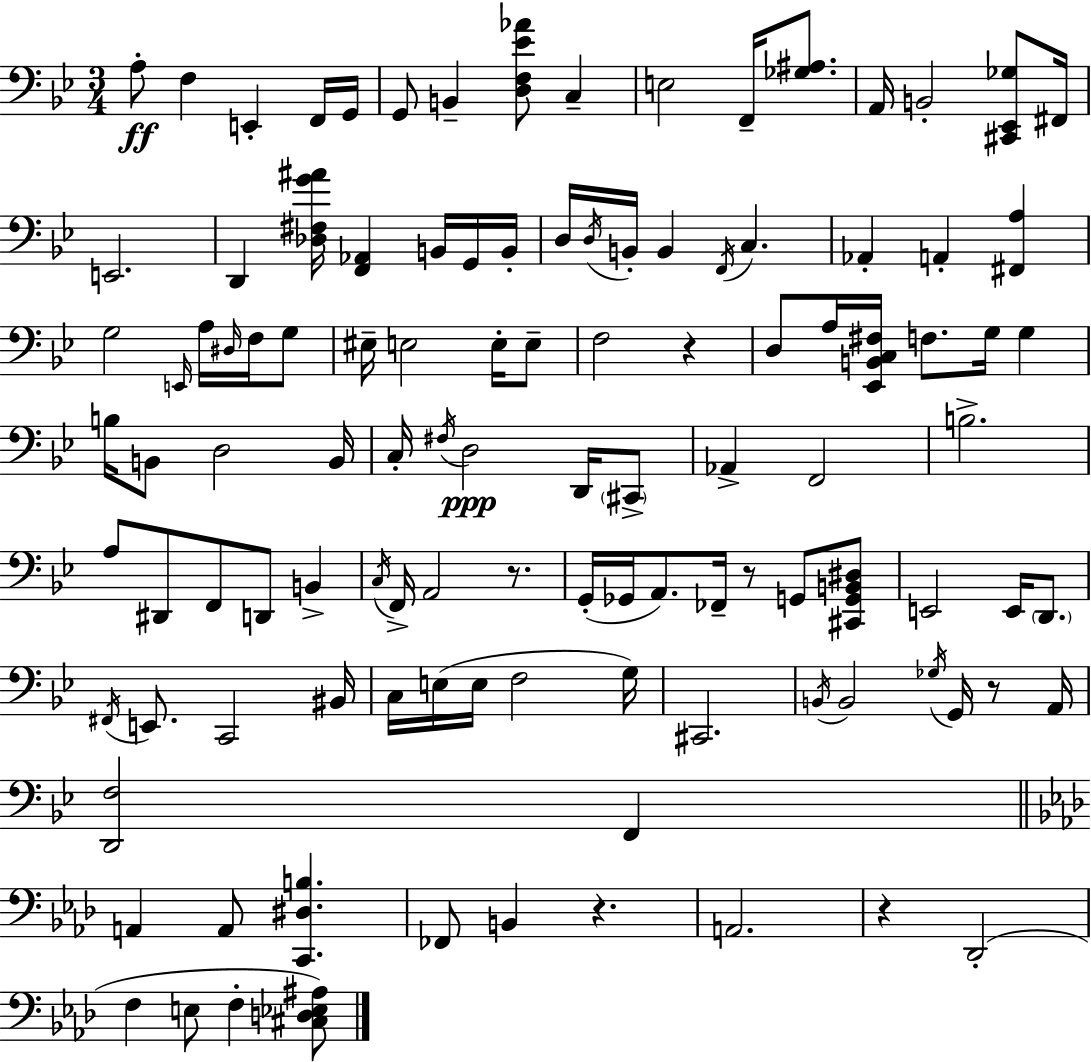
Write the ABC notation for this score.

X:1
T:
M:3/4
L:1/8
K:Gm clef=bass
!ff!.A, F,2 .=E,,2 F,,/2 G,,/2 | G,, !tenuto!=B,,2 [D,F,E_A] !tenuto!C,2 | =E,4 !tenuto!F,,/2 [_G,^A,]3/2 | A,,/2 .=B,,4 [^C,,E,,_G,] ^F,,/2 |
=E,,6 | D,,2 [_D,^F,G^A]/2 [=F,,_A,,]2 =B,,/2 G,,/2 .=B,,/2 | D,/2 {/D,/2} .=B,,/2 =B,,2 {/F,,/2} C,3 | ._A,,2 .=A,,2 [^F,,=A,]2 |
G,4 {=E,,/2} A,/2 {^D,/2} F,/2 G, | !tenuto!^E,/2 =E,4 .=E,/2 !tenuto!=E, | F,4 z2 | D, A,/2 [E,,=B,,C,^F,]/2 =F,3/2 G,/2 G,2 |
=B,/2 =B,, D,4 =B,,/2 | .C,/2 {/^F,/2} !ppp!D,4 D,,/2 !accent!^C,, | !accent!_A,,2 F,,4 | !accent!=B,6 |
A, ^D,, F,, =D,, !accent!=B,,2 | {/C,/2} !accent!F,,/2 A,,4 z3/2 | (.G,,/2 _G,,/2 A,,3/2) !tenuto!_F,,/2 z =G,, [^C,,=G,,=B,,^D,] | =E,,4 =E,,/2 D,,3/2 |
{/^F,,/2} =E,,3/2 C,,4 ^B,,/2 | C,/2 (=E,/2 =E,/2 F,4 G,/2) | ^C,,6 | {/=B,,/2} =B,,4 {/_G,/2} =G,,/2 z A,,/2 |
[D,,F,]4 F,,2 ||
K:Ab clef=bass
=A,,2 =A,, [C,,^D,=B,]3 | _F,, =B,,2 z3 | =A,,6 | z2 (.D,,4 |
F,2 =E, .F,2 [^C,=D,_E,^A,]) |]